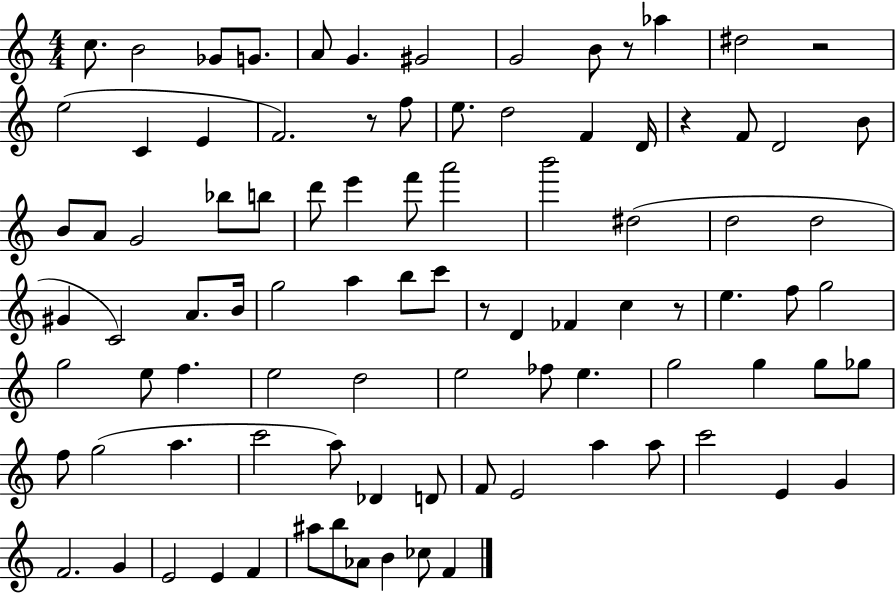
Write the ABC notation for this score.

X:1
T:
M:4/4
L:1/8
K:C
c3/2 B4 _G =G3/2 | A G3 ^G4 | G4 B z _a2 | ^d4 z4 |
(e4 C2 E2 | F6) z f | e3/2 d4 F2 D/2 | z2 F D4 B |
B A G4 _b =b | d' e'2 f' a'4 | b'4 (^d4 | d4 d4 |
^G2 C4) A3/2 B/2 | g4 a2 b c' | z D2 _F2 c2 z | e3 f g4 |
g4 e f3 | e4 d4 | e4 _f e3 | g4 g2 g _g |
f (g4 a3 | c'4 a) _D2 =D | F E4 a2 a | c'4 E2 G2 |
F6 G2 | E4 E2 F2 | ^a b _A B2 _c F2 |]